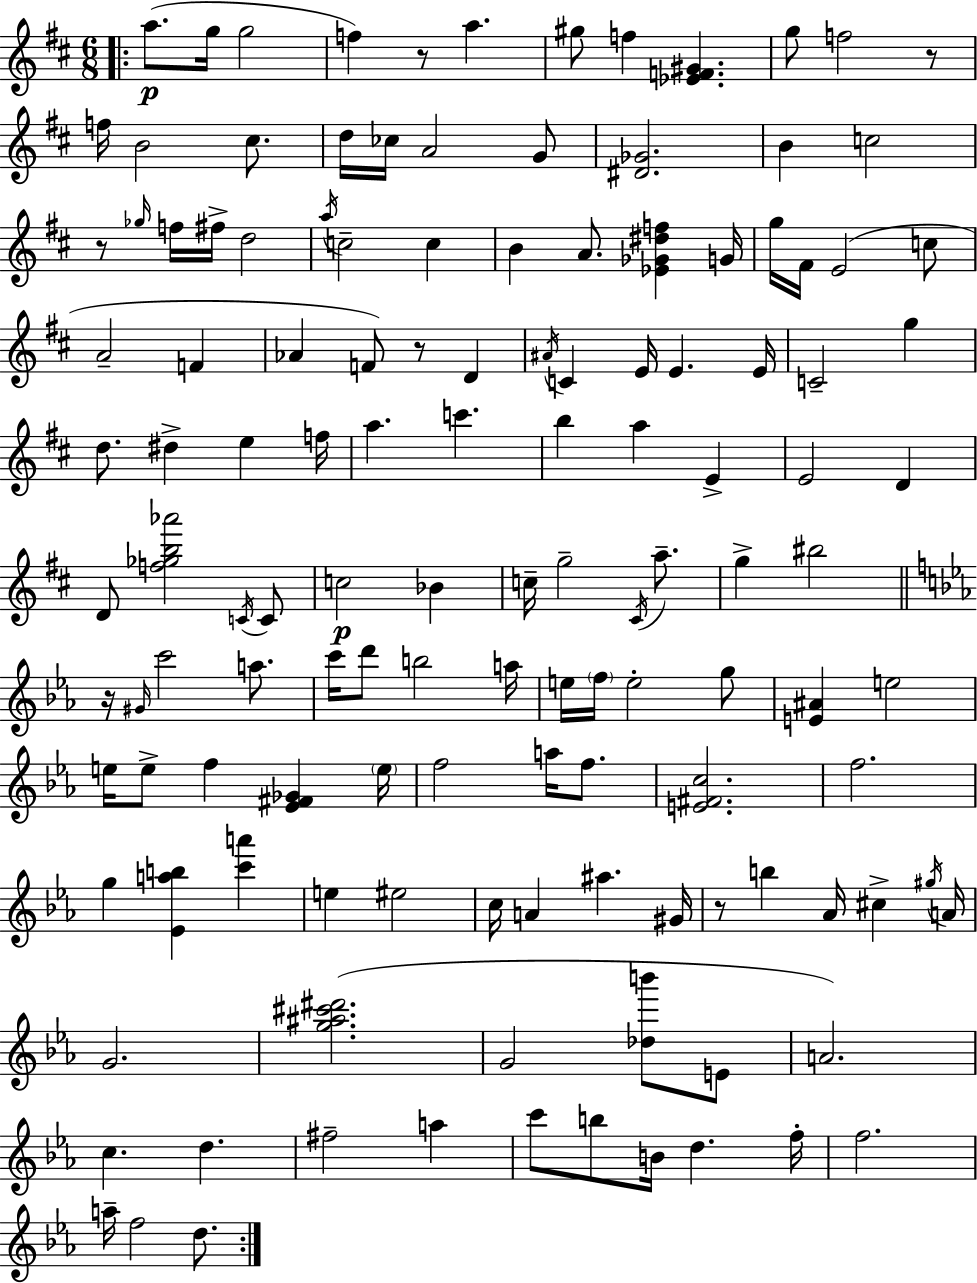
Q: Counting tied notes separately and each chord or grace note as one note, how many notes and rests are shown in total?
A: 132